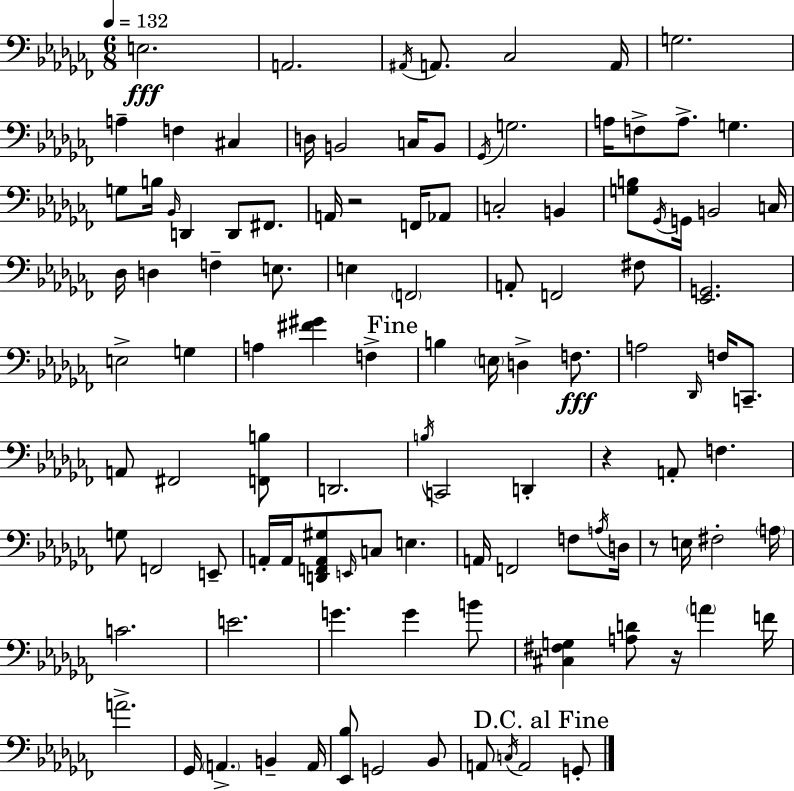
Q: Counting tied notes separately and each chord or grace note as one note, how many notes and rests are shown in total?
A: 110